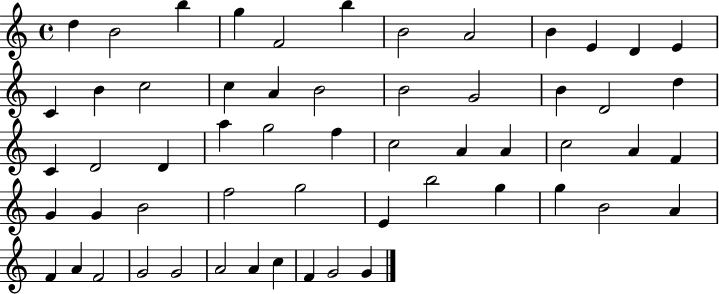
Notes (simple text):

D5/q B4/h B5/q G5/q F4/h B5/q B4/h A4/h B4/q E4/q D4/q E4/q C4/q B4/q C5/h C5/q A4/q B4/h B4/h G4/h B4/q D4/h D5/q C4/q D4/h D4/q A5/q G5/h F5/q C5/h A4/q A4/q C5/h A4/q F4/q G4/q G4/q B4/h F5/h G5/h E4/q B5/h G5/q G5/q B4/h A4/q F4/q A4/q F4/h G4/h G4/h A4/h A4/q C5/q F4/q G4/h G4/q